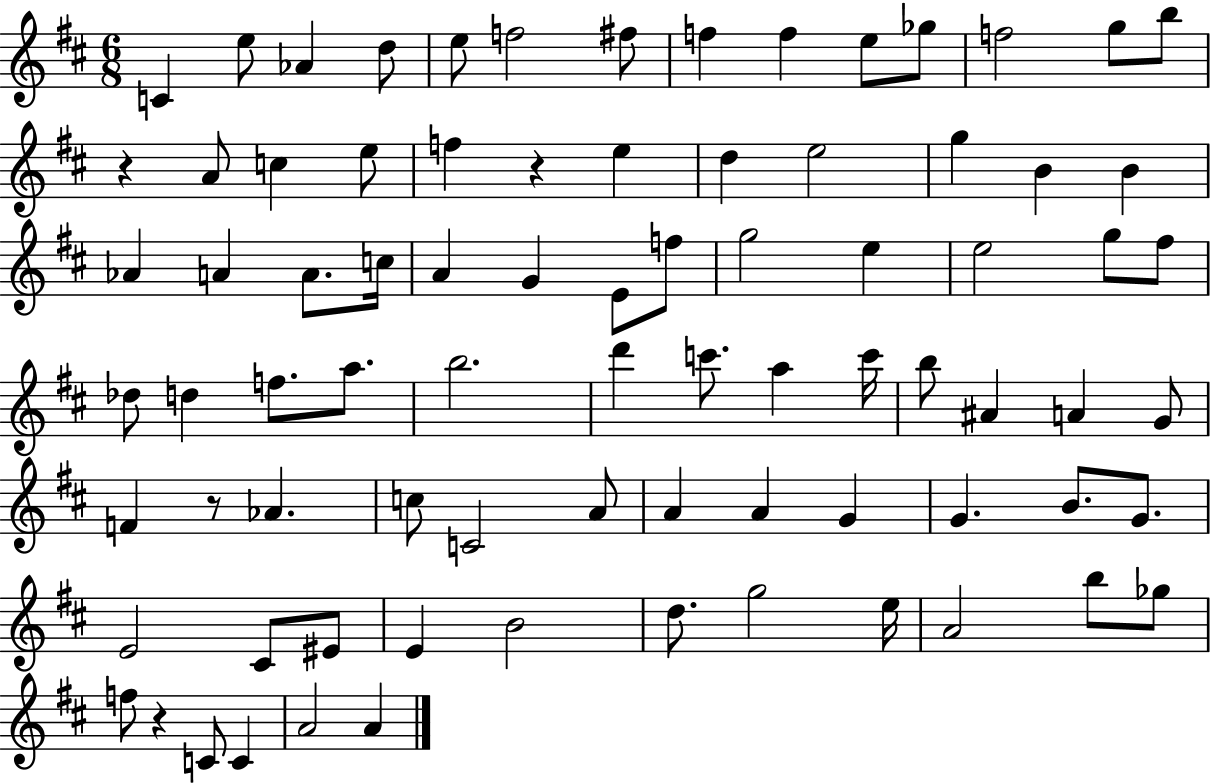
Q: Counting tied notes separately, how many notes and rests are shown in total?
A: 81